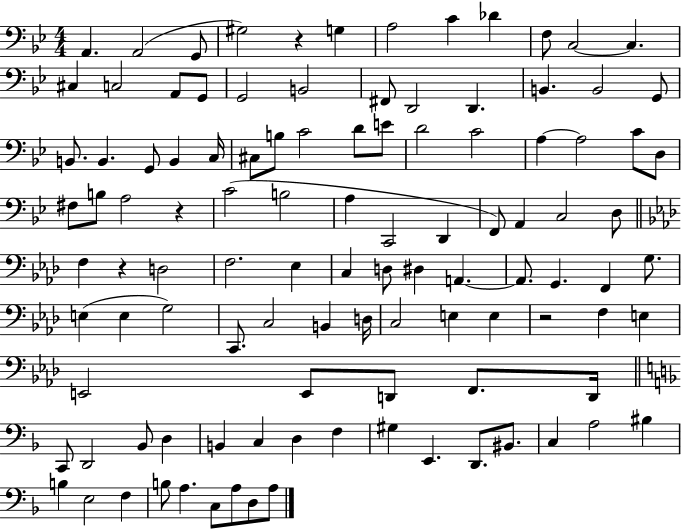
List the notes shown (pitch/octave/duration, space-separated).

A2/q. A2/h G2/e G#3/h R/q G3/q A3/h C4/q Db4/q F3/e C3/h C3/q. C#3/q C3/h A2/e G2/e G2/h B2/h F#2/e D2/h D2/q. B2/q. B2/h G2/e B2/e. B2/q. G2/e B2/q C3/s C#3/e B3/e C4/h D4/e E4/e D4/h C4/h A3/q A3/h C4/e D3/e F#3/e B3/e A3/h R/q C4/h B3/h A3/q C2/h D2/q F2/e A2/q C3/h D3/e F3/q R/q D3/h F3/h. Eb3/q C3/q D3/e D#3/q A2/q. A2/e. G2/q. F2/q G3/e. E3/q E3/q G3/h C2/e. C3/h B2/q D3/s C3/h E3/q E3/q R/h F3/q E3/q E2/h E2/e D2/e F2/e. D2/s C2/e D2/h Bb2/e D3/q B2/q C3/q D3/q F3/q G#3/q E2/q. D2/e. B#2/e. C3/q A3/h B#3/q B3/q E3/h F3/q B3/e A3/q. C3/e A3/e D3/e A3/e